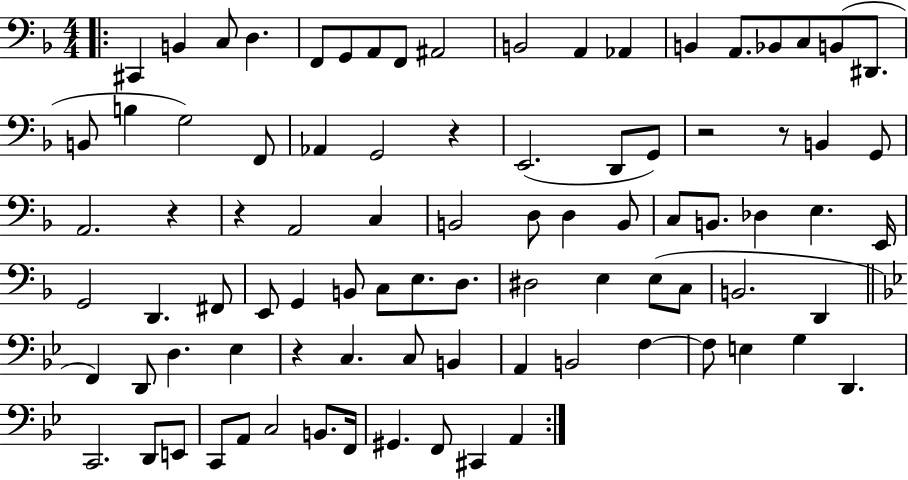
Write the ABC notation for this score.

X:1
T:
M:4/4
L:1/8
K:F clef=bass
|: ^C,,2 =B,,2 =C, D,3 | F,, G,, A,, F,, ^A,,4 | =B,,4 A,,2 _A,,2 | =B,,2 A,,3/2 _B,, C, (=B,, ^D,,3/2 |
=B,, =B,2 G,4) F,, | _A,,2 G,,4 z2 | (E,,6 D,, G,,) | z4 z =B,,2 G,, |
A,,6 z2 | z2 A,,4 C,2 | =B,,4 D, D,2 =B,, | C, =B,,3/2 _D,2 E,3 E,,/2 |
G,,4 D,,3 ^F,, | E,, G,,2 =B,, C, E,3/2 D,3/2 | ^D,4 E,2 (E, C, | =B,,6 D,,2 ||
K:Bb clef=bass
F,,2) D,, D,3 E,2 | z2 C,3 C, =B,,2 | A,,2 =B,,4 F,2- | F, =E,2 G,2 D,,3 |
C,,6 D,, =E,, | C,, A,, C,4 =B,,3/2 F,,/2 | ^G,,3 F,, ^C,,2 A,,2 :|